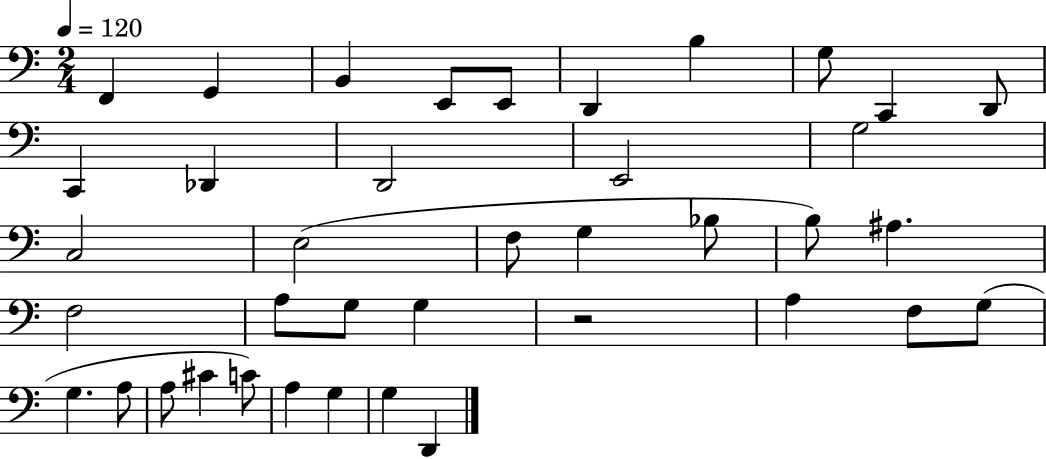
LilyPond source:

{
  \clef bass
  \numericTimeSignature
  \time 2/4
  \key c \major
  \tempo 4 = 120
  f,4 g,4 | b,4 e,8 e,8 | d,4 b4 | g8 c,4 d,8 | \break c,4 des,4 | d,2 | e,2 | g2 | \break c2 | e2( | f8 g4 bes8 | b8) ais4. | \break f2 | a8 g8 g4 | r2 | a4 f8 g8( | \break g4. a8 | a8 cis'4 c'8) | a4 g4 | g4 d,4 | \break \bar "|."
}